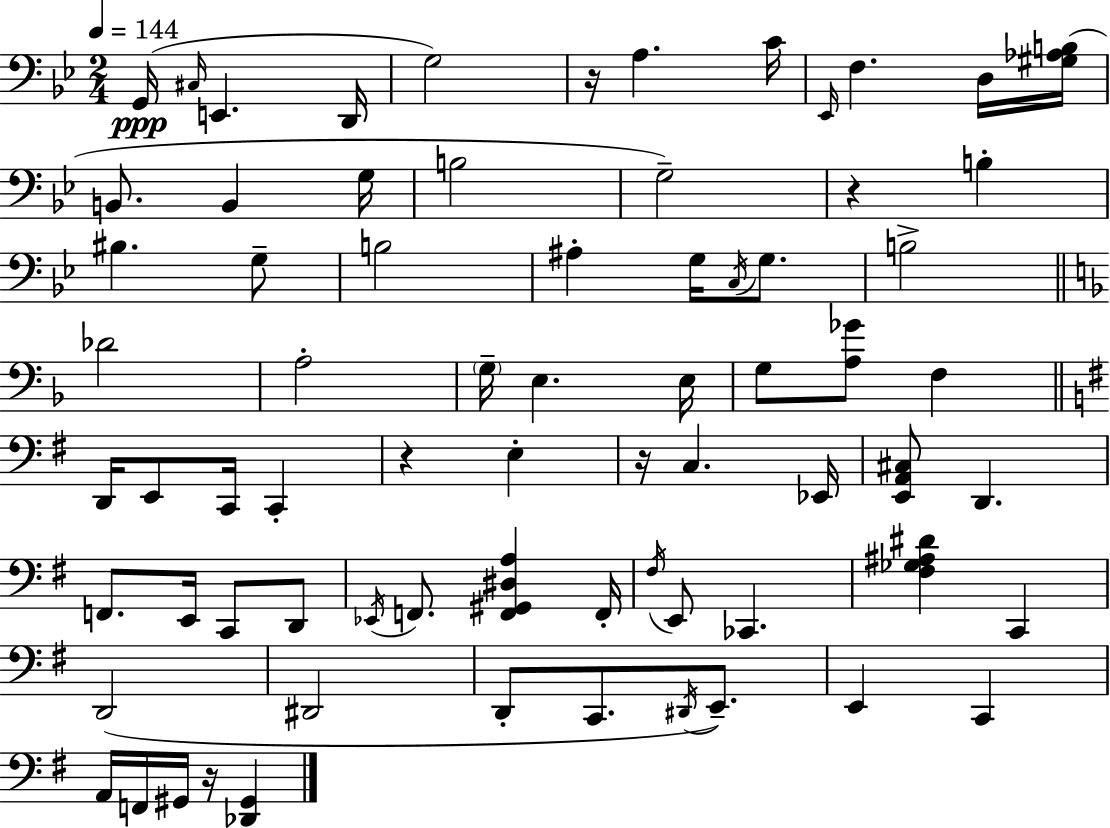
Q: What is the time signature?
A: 2/4